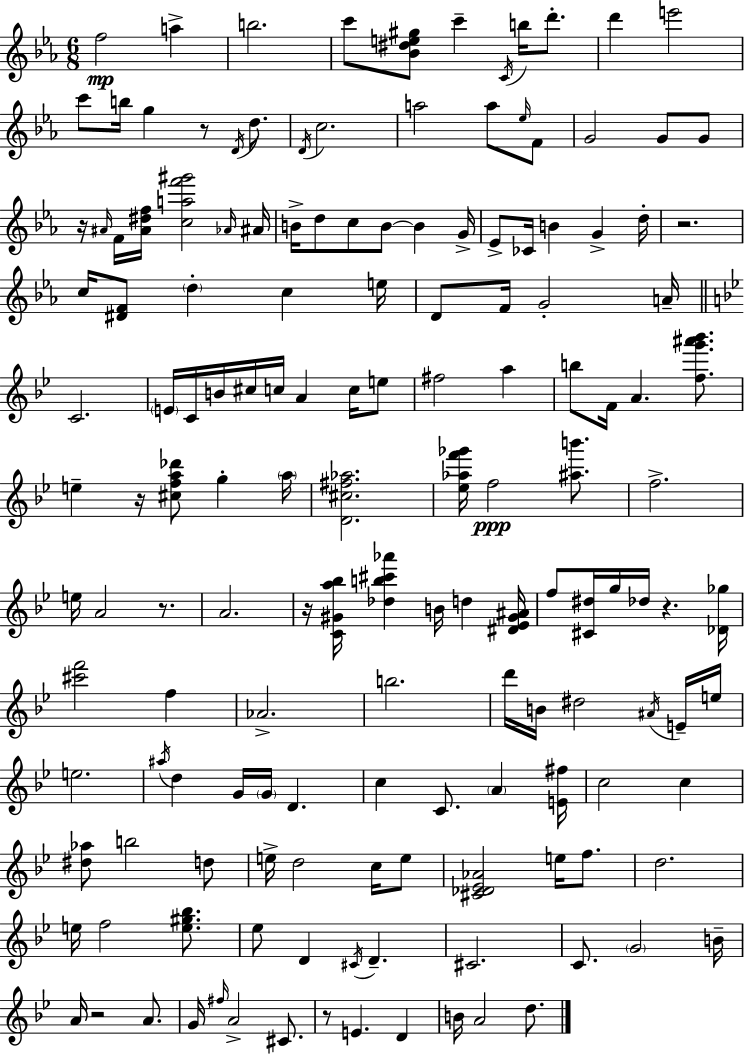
F5/h A5/q B5/h. C6/e [Bb4,D#5,E5,G#5]/e C6/q {C4/s} B5/s D6/e. D6/q E6/h C6/e B5/s G5/q R/e {D4/s} D5/e. {D4/s} C5/h. A5/h A5/e {Eb5/s} F4/e G4/h G4/e G4/e R/s {A#4/s} F4/s [A#4,D#5,F5]/s [C5,A5,F6,G#6]/h {Ab4/s} A#4/s B4/s D5/e C5/e B4/e B4/q G4/s Eb4/e Cb4/s B4/q G4/q D5/s R/h. C5/s [D#4,F4]/e D5/q C5/q E5/s D4/e F4/s G4/h A4/s C4/h. E4/s C4/s B4/s C#5/s C5/s A4/q C5/s E5/e F#5/h A5/q B5/e F4/s A4/q. [F5,G6,A#6,Bb6]/e. E5/q R/s [C#5,F5,A5,Db6]/e G5/q A5/s [D4,C#5,F#5,Ab5]/h. [Eb5,Ab5,F6,Gb6]/s F5/h [A#5,B6]/e. F5/h. E5/s A4/h R/e. A4/h. R/s [C4,G#4,A5,Bb5]/s [Db5,B5,C#6,Ab6]/q B4/s D5/q [D#4,Eb4,G#4,A#4]/s F5/e [C#4,D#5]/s G5/s Db5/s R/q. [Db4,Gb5]/s [C#6,F6]/h F5/q Ab4/h. B5/h. D6/s B4/s D#5/h {A#4/s} E4/s E5/s E5/h. {A#5/s} D5/q G4/s G4/s D4/q. C5/q C4/e. A4/q [E4,F#5]/s C5/h C5/q [D#5,Ab5]/e B5/h D5/e E5/s D5/h C5/s E5/e [C#4,Db4,Eb4,Ab4]/h E5/s F5/e. D5/h. E5/s F5/h [E5,G#5,Bb5]/e. Eb5/e D4/q {C#4/s} D4/q. C#4/h. C4/e. G4/h B4/s A4/s R/h A4/e. G4/s {F#5/s} A4/h C#4/e. R/e E4/q. D4/q B4/s A4/h D5/e.